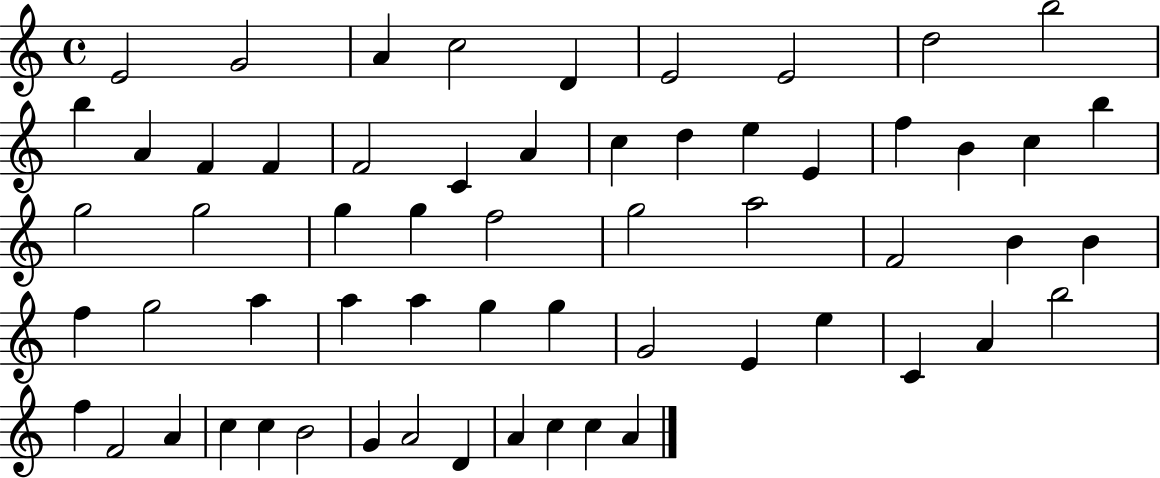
{
  \clef treble
  \time 4/4
  \defaultTimeSignature
  \key c \major
  e'2 g'2 | a'4 c''2 d'4 | e'2 e'2 | d''2 b''2 | \break b''4 a'4 f'4 f'4 | f'2 c'4 a'4 | c''4 d''4 e''4 e'4 | f''4 b'4 c''4 b''4 | \break g''2 g''2 | g''4 g''4 f''2 | g''2 a''2 | f'2 b'4 b'4 | \break f''4 g''2 a''4 | a''4 a''4 g''4 g''4 | g'2 e'4 e''4 | c'4 a'4 b''2 | \break f''4 f'2 a'4 | c''4 c''4 b'2 | g'4 a'2 d'4 | a'4 c''4 c''4 a'4 | \break \bar "|."
}